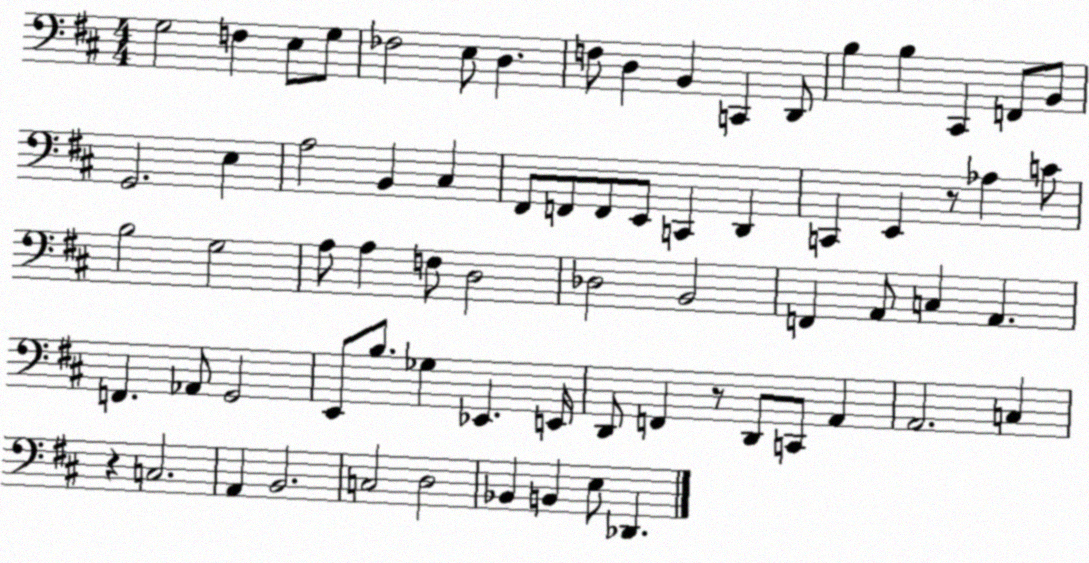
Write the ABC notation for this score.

X:1
T:
M:4/4
L:1/8
K:D clef=bass
G,4 =F,2 E, G, | _F,4 E, D,3 | =F, D,2 B,,2 =C,,2 D,, | B,2 B,2 C,,2 =F,, B,, |
G,,6 E,2 | A,4 B,,2 C,2 | F,, =F,, =F,, E,, =C,,2 D,,2 | =C,,2 E,,2 z _A,2 =C |
B,4 G,4 | A, A,2 =F, D,4 | _D,4 B,,4 | =F,,2 A,, =C,2 A,,3 |
=F,,3 _A,, G,,4 | E,, B,3/2 _G,2 _E,,3 =E,,/2 | D,, =F,,2 z D,, =C,, A,,2 | A,,6 =C,2 |
z2 =C,6 | A,,2 B,,6 | =C,4 D,4 | _B,,2 =B,,2 E, _D,,3 |]